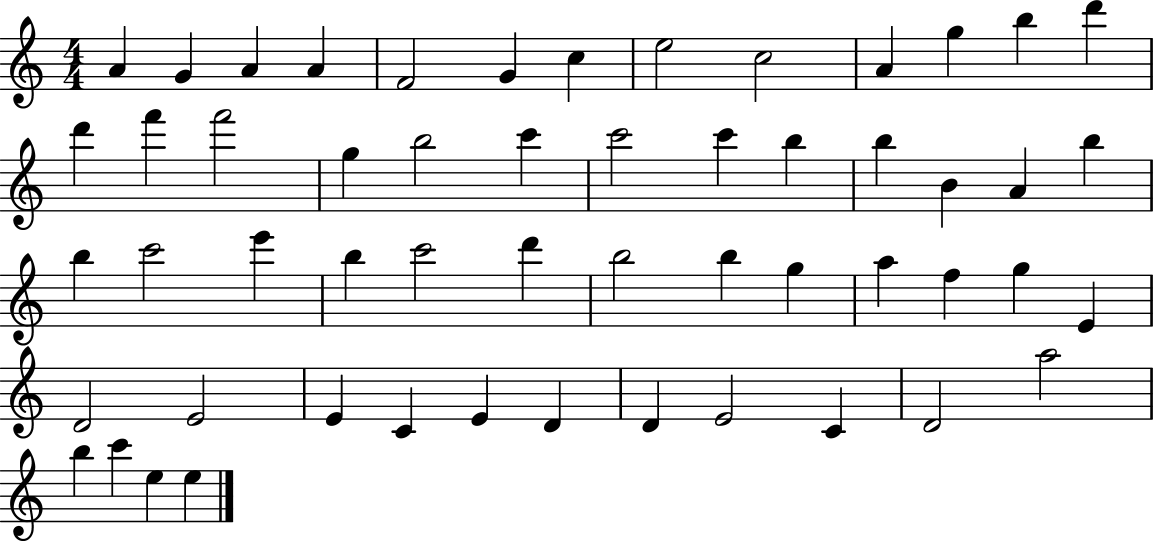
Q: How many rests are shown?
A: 0